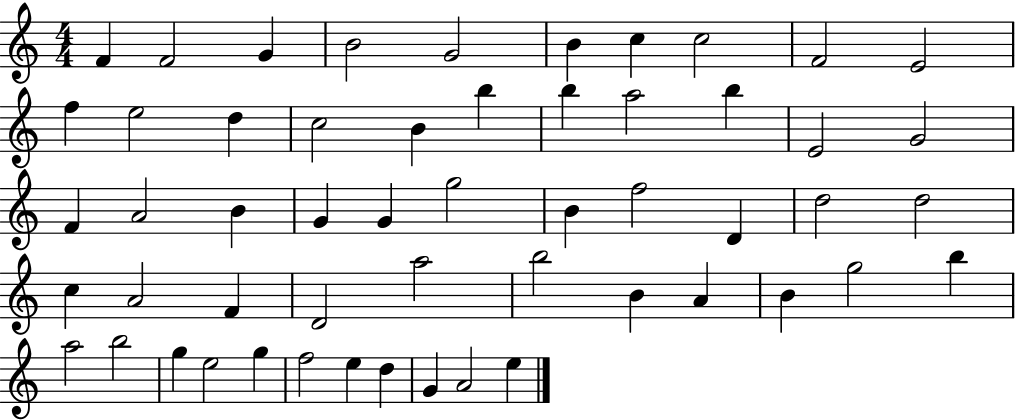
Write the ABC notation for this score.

X:1
T:
M:4/4
L:1/8
K:C
F2 F4 G2 | B4 G4 | B2 c2 c4 | F4 E4 |
f2 e4 d2 | c4 B2 b2 | b2 a4 b2 | E4 G4 |
F2 A4 B2 | G2 G2 g4 | B2 f4 D2 | d4 d4 |
c2 A4 F2 | D4 a4 | b4 B2 A2 | B2 g4 b2 |
a4 b4 | g2 e4 g2 | f4 e2 d2 | G2 A4 e2 |]